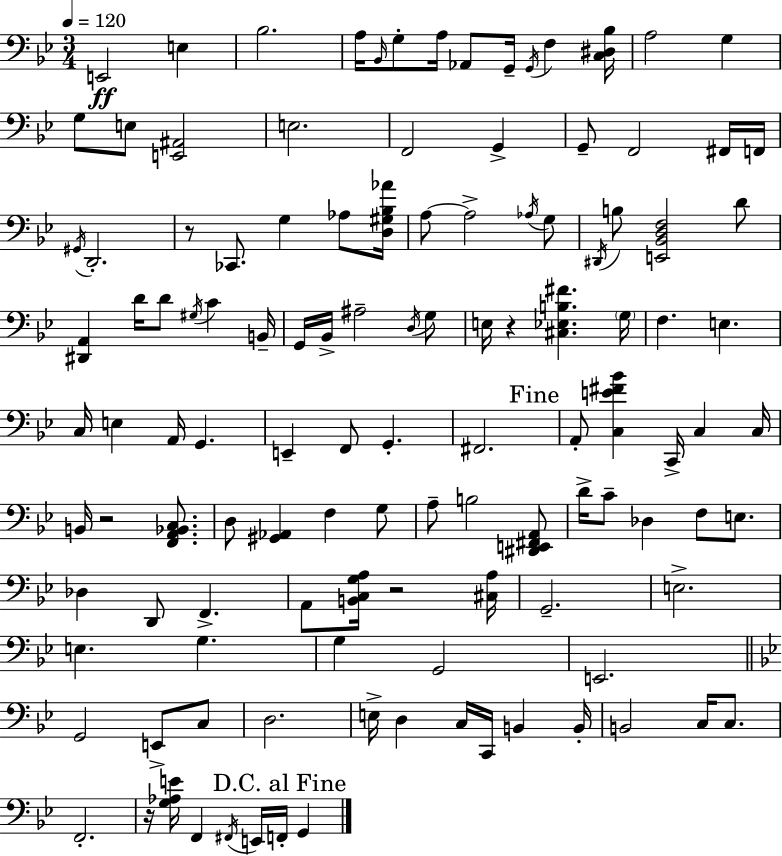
X:1
T:
M:3/4
L:1/8
Q:1/4=120
K:Gm clef=bass
!ff!=E,,4 =E,2 | B,6 | A,/2 {B,,/2} .G, A,/2 _A,, !tenuto!G,,/2 {/G,,/2} F,2 [C,^D,B,]/2 | A,4 G,2 |
G, =E, [=E,,^A,,]4 | =E,6 | F,,4 !accent!G,,2 | !tenuto!G,, F,,4 ^F,,/2 =F,,/2 |
{/^G,,/2} .D,,6 | z _C,,3/2 G,2 _A, [D,^G,B,_A]/2 | A,- !accent!A,4 {/_A,/2} G, | {/^D,,/2} =B, [=E,,_B,,=D,F,]4 =D |
[^D,,A,,]2 =D/2 =D {/^G,/2} C2 !tenuto!=B,,/2 | G,,/2 !accent!B,,/2 !tenuto!^A,4 {/D,/2} G, | =E,/2 z2 [^C,_E,=B,^F]3 G,/2 | F,3 =E,3 |
C,/2 =E,2 A,,/2 G,,3 | !tenuto!=E,,2 F,, .G,,3 | ^F,,6 "^Fine"| .A,, [C,=E^FB]2 !accent!C,,/2 C,2 C,/2 |
=B,,/2 z4 [F,,A,,_B,,C,]3/2 | D, [^G,,_A,,]2 F,2 =G, | !tenuto!A, =B,4 [^D,,=E,,^F,,A,,] | !accent!D/2 !tenuto!C _D,2 F, =E,3/2 |
_D,2 =D,, !accent!F,,3 | A,, [=B,,C,G,A,]/2 z4 [^C,A,]/2 | !tenuto!G,,6 | !accent!=E,6 |
=E,3 G,3 | G,2 G,,4 | =E,,6 ||
K:Bb clef=bass
G,,4 !accent!=E,, C, | D,6 | !accent!=E,/2 D,2 C,/2 C,,/2 =B,,2 .=B,,/2 | =B,,4 C,/2 C,3/2 |
.F,,6 | z/2 [G,_A,=E]/2 F,,2 {/^F,,/2} =E,,/2 .=F,,/2 G,,2 "^D.C. al Fine"|]